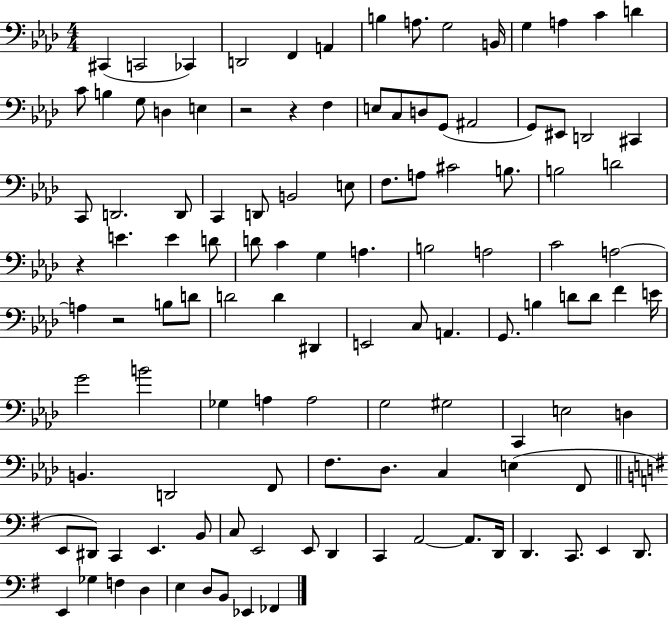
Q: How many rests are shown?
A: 4